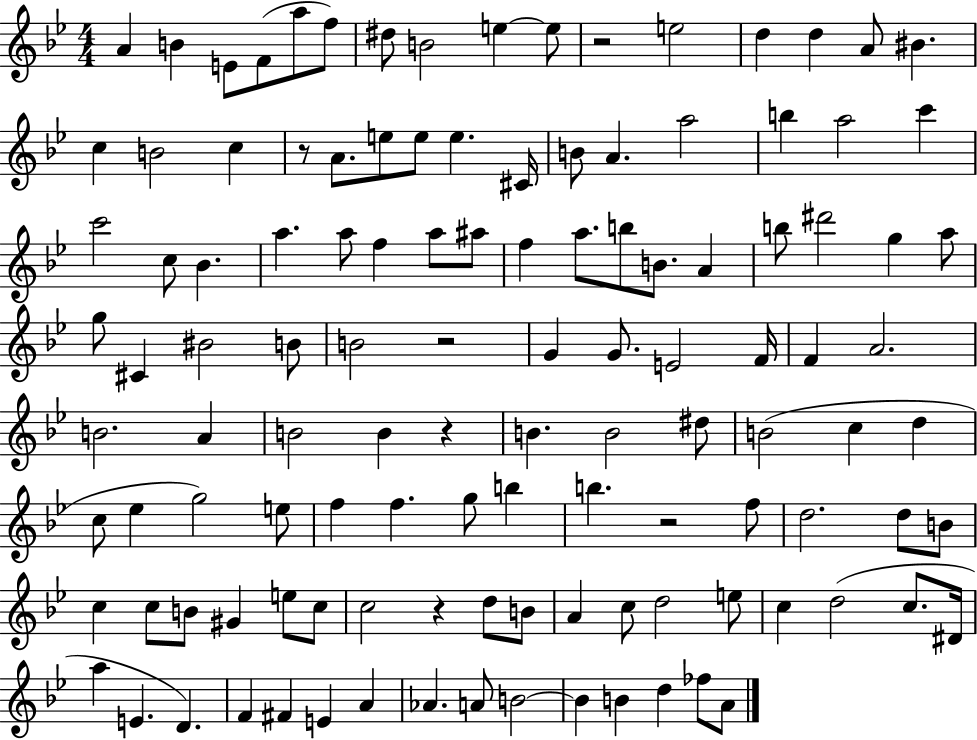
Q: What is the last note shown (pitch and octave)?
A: A4